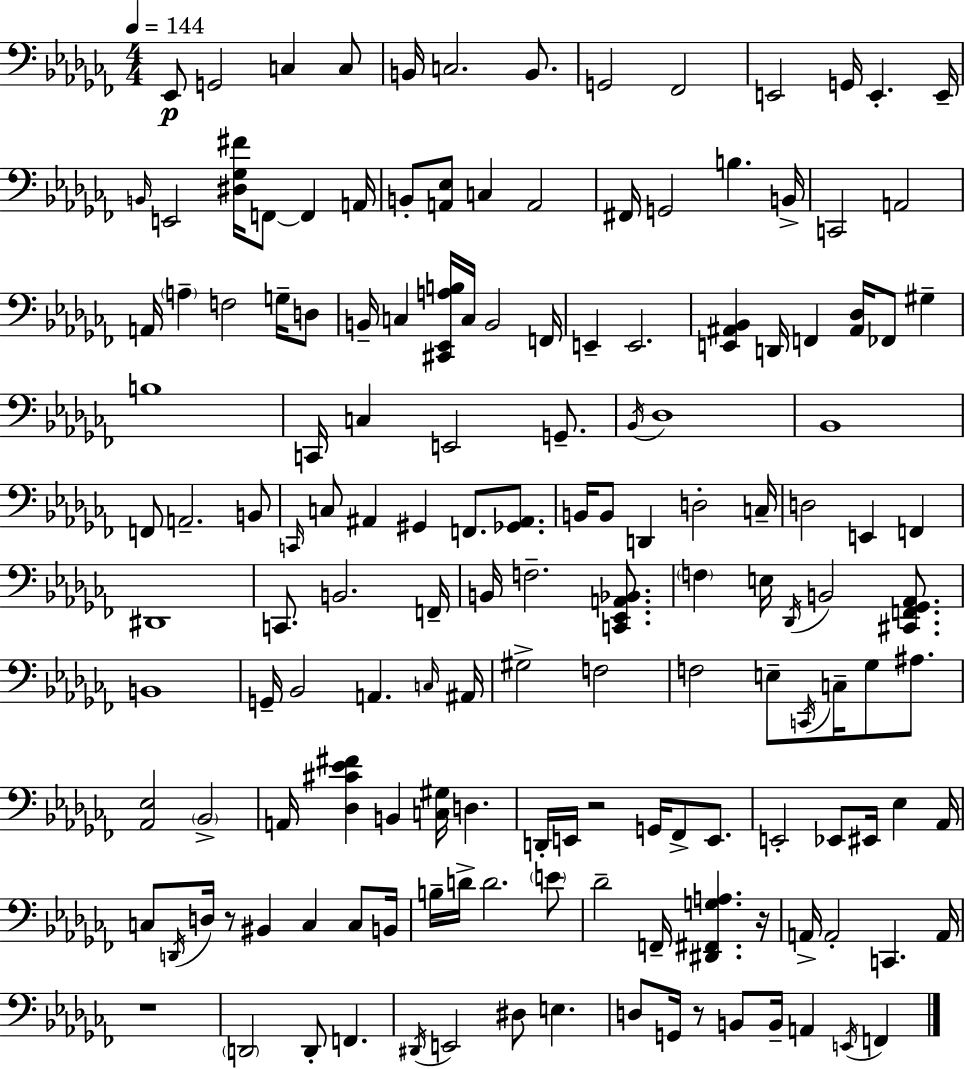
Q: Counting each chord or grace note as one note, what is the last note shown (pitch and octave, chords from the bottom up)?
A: F2